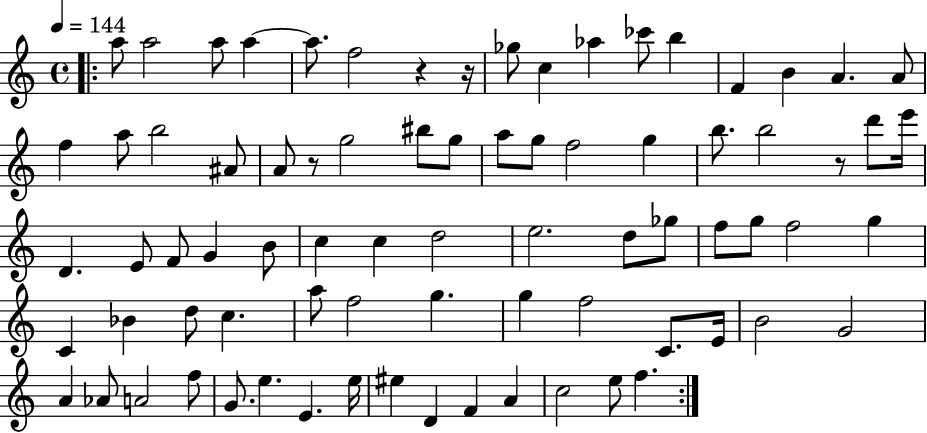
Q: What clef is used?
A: treble